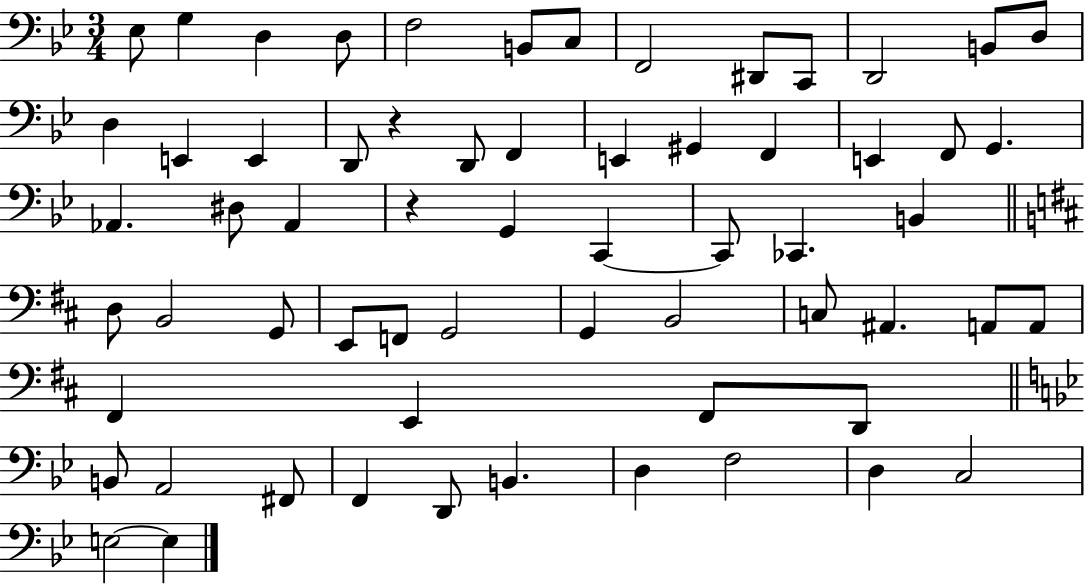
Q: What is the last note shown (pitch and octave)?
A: E3